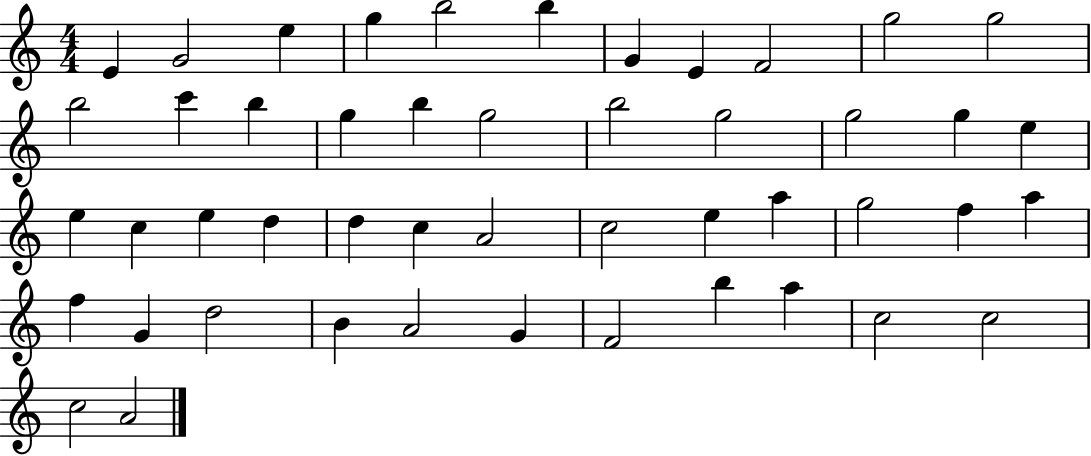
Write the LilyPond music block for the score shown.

{
  \clef treble
  \numericTimeSignature
  \time 4/4
  \key c \major
  e'4 g'2 e''4 | g''4 b''2 b''4 | g'4 e'4 f'2 | g''2 g''2 | \break b''2 c'''4 b''4 | g''4 b''4 g''2 | b''2 g''2 | g''2 g''4 e''4 | \break e''4 c''4 e''4 d''4 | d''4 c''4 a'2 | c''2 e''4 a''4 | g''2 f''4 a''4 | \break f''4 g'4 d''2 | b'4 a'2 g'4 | f'2 b''4 a''4 | c''2 c''2 | \break c''2 a'2 | \bar "|."
}